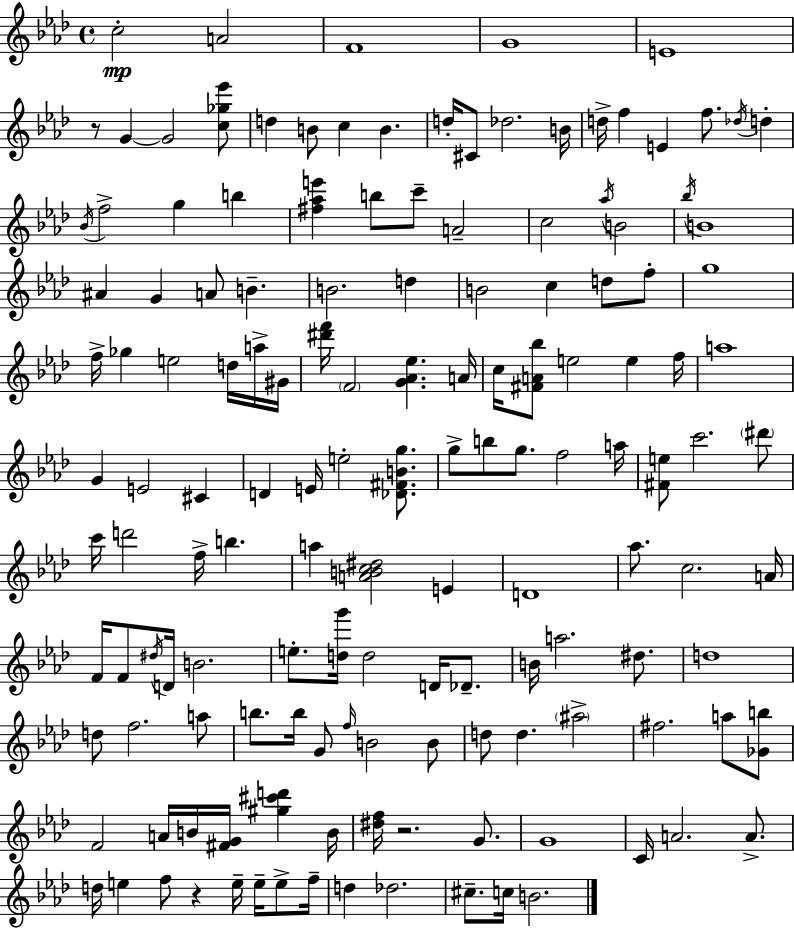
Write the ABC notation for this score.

X:1
T:
M:C
L:1/8
K:Ab
!mp!.c4 =A4 | F8 | G8 | =E8 |
z G2- G4 [c_ge'] | =d2 =B c2 =B3 | .=d/2 ^C _d6 =B/2 | !accent!=d/2 f2 =E2 f3/2 {/_d/2} .=d2 |
{/B/2} !accent!f4 g2 =b2 | [^fa=e']2 =b !tenuto!c' !tenuto!=A4 | c4 {/a/2} =B4 | {/b/2} =B8 |
^A2 G2 =A !tenuto!=B3 | =B6 =d2 | =B4 c2 =d .f | g8 |
!accent!f/2 _g2 =e4 =d/2 !accent!=a/2 ^G/2 | [^d'f']/2 F4 [GAe]3 =A/2 | c/2 [^F=Ab] =e4 =e2 =f/2 | =a8 |
G2 =E4 ^C2 | =D2 =E/2 .=e4 [_D^F=Bg]3/2 | !accent!g =b g3/2 f4 =a/2 | [^F=e] c'6 ^d' |
c'/2 =d'4 !accent!f/2 =b3 | =a2 [=A=Bc^d]4 =E2 | =D8 | a3/2 c6 =A/2 |
F/2 F {/^d/2} =D/2 =B6 | .=e3/2 [=dg']/2 =d4 =D/2 !tenuto!_D3/2 | =B/2 =a6 ^d3/2 | =d8 |
=d f6 =a | =b3/2 =b/2 G {f/2} =B4 =B | =d =d3 !accent!^a4 | ^f6 =a [_G=b] |
F4 =A/2 =B/2 [^FG]/2 [^g^c'=d']2 =B/2 | [^df]/2 z6 G3/2 | G8 | C/2 =A6 !accent!=A3/2 |
=d/2 =e2 f z2 !tenuto!=e/2 !tenuto!=e/2 !accent!=e !tenuto!f/2 | =d2 _d6 | !tenuto!^c3/2 =c/2 =B6 |]